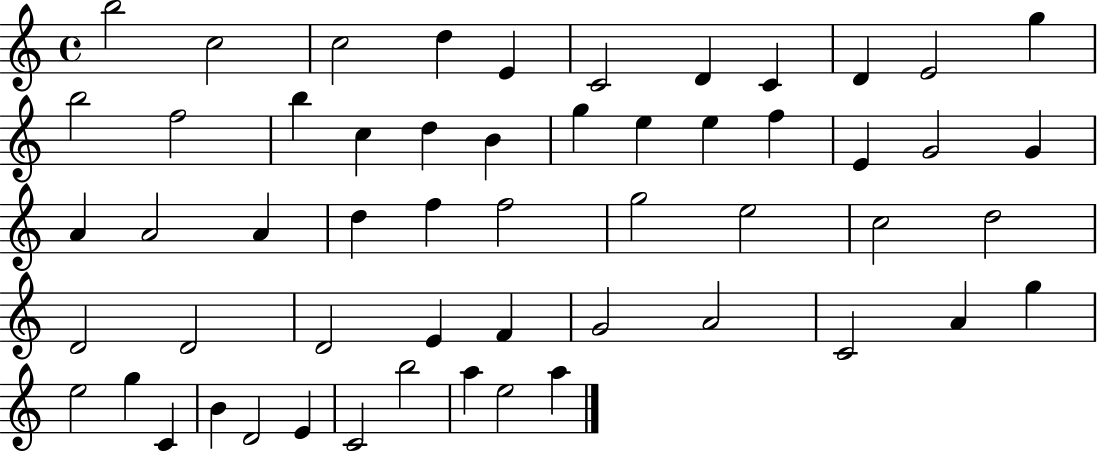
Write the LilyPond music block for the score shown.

{
  \clef treble
  \time 4/4
  \defaultTimeSignature
  \key c \major
  b''2 c''2 | c''2 d''4 e'4 | c'2 d'4 c'4 | d'4 e'2 g''4 | \break b''2 f''2 | b''4 c''4 d''4 b'4 | g''4 e''4 e''4 f''4 | e'4 g'2 g'4 | \break a'4 a'2 a'4 | d''4 f''4 f''2 | g''2 e''2 | c''2 d''2 | \break d'2 d'2 | d'2 e'4 f'4 | g'2 a'2 | c'2 a'4 g''4 | \break e''2 g''4 c'4 | b'4 d'2 e'4 | c'2 b''2 | a''4 e''2 a''4 | \break \bar "|."
}